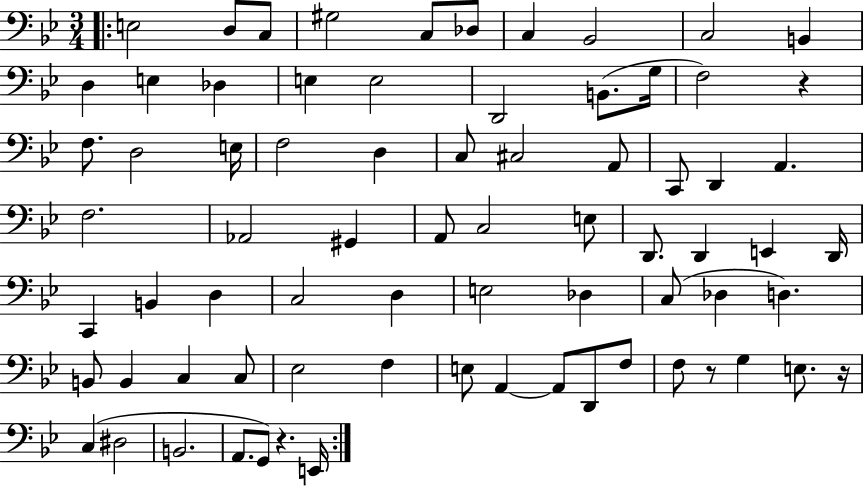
{
  \clef bass
  \numericTimeSignature
  \time 3/4
  \key bes \major
  \repeat volta 2 { \bar ".|:" e2 d8 c8 | gis2 c8 des8 | c4 bes,2 | c2 b,4 | \break d4 e4 des4 | e4 e2 | d,2 b,8.( g16 | f2) r4 | \break f8. d2 e16 | f2 d4 | c8 cis2 a,8 | c,8 d,4 a,4. | \break f2. | aes,2 gis,4 | a,8 c2 e8 | d,8. d,4 e,4 d,16 | \break c,4 b,4 d4 | c2 d4 | e2 des4 | c8( des4 d4.) | \break b,8 b,4 c4 c8 | ees2 f4 | e8 a,4~ a,8 d,8 f8 | f8 r8 g4 e8. r16 | \break c4( dis2 | b,2. | a,8. g,8) r4. e,16 | }
}